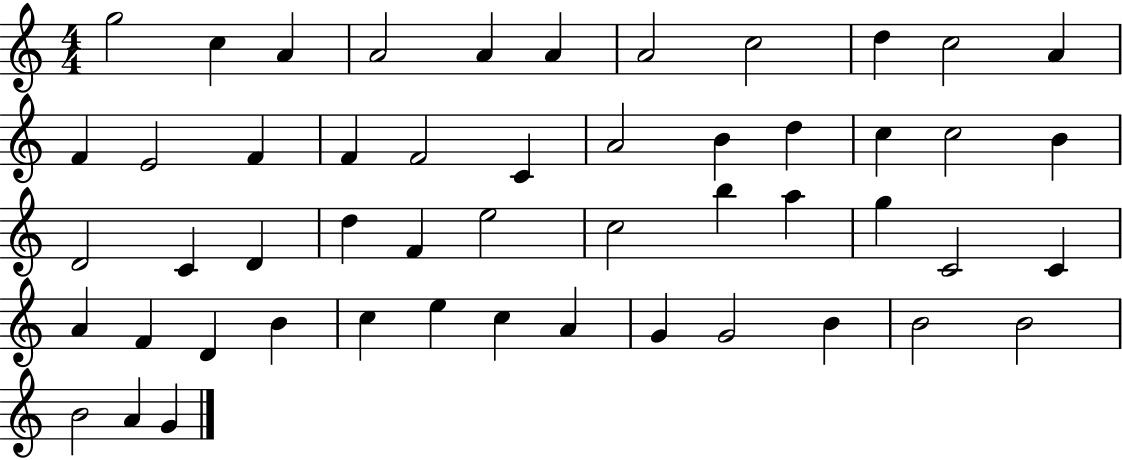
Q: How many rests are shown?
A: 0